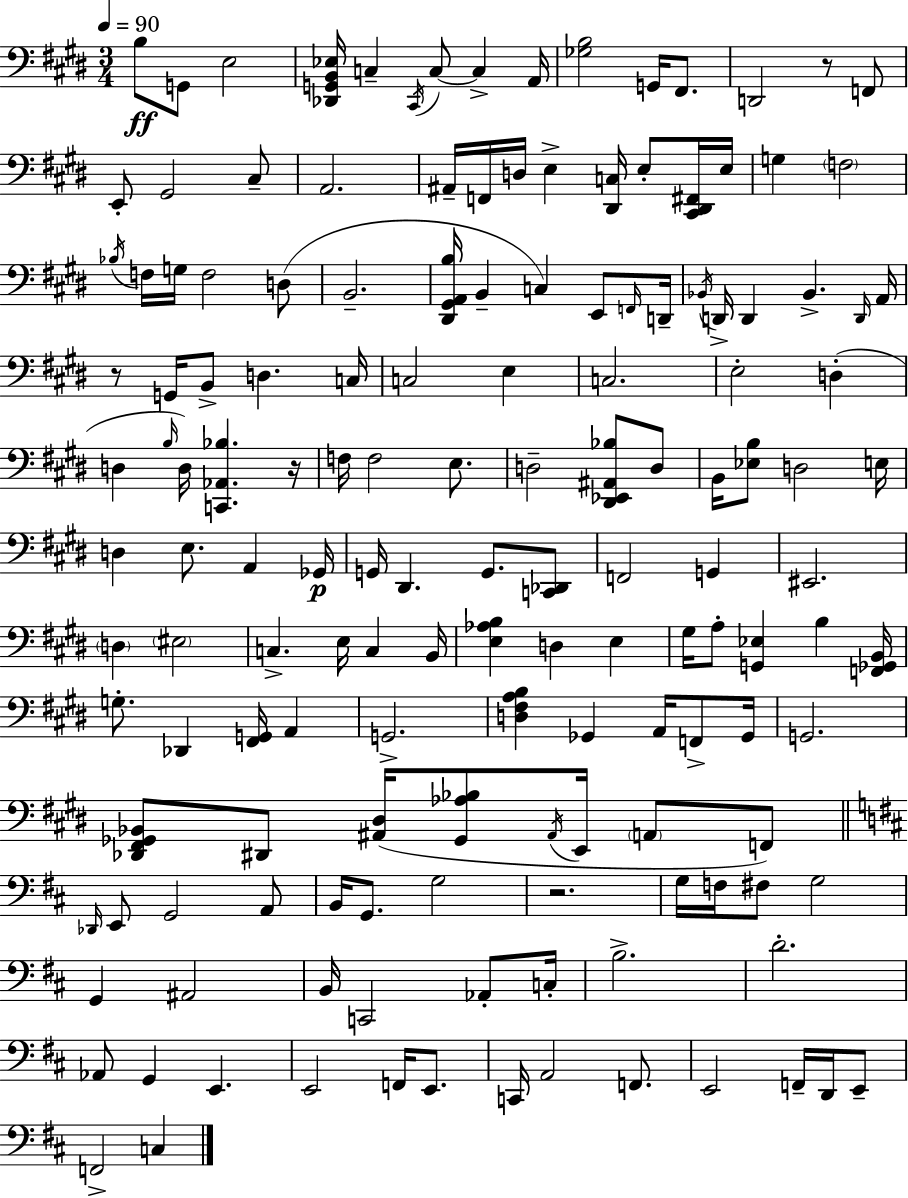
B3/e G2/e E3/h [Db2,G2,B2,Eb3]/s C3/q {C#2/s} C3/e C3/q A2/s [Gb3,B3]/h G2/s F#2/e. D2/h R/e F2/e E2/e G#2/h C#3/e A2/h. A#2/s F2/s D3/s E3/q [D#2,C3]/s E3/e [C#2,D#2,F#2]/s E3/s G3/q F3/h {Bb3/s} F3/s G3/s F3/h D3/e B2/h. [D#2,G#2,A2,B3]/s B2/q C3/q E2/e {F2/s} D2/s {Bb2/s} D2/s D2/q Bb2/q. {D2/s} A2/s R/e G2/s B2/e D3/q. C3/s C3/h E3/q C3/h. E3/h D3/q D3/q {B3/s} D3/s [C2,Ab2,Bb3]/q. R/s F3/s F3/h E3/e. D3/h [D#2,Eb2,A#2,Bb3]/e D3/e B2/s [Eb3,B3]/e D3/h E3/s D3/q E3/e. A2/q Gb2/s G2/s D#2/q. G2/e. [C2,Db2]/e F2/h G2/q E#2/h. D3/q E#3/h C3/q. E3/s C3/q B2/s [E3,Ab3,B3]/q D3/q E3/q G#3/s A3/e [G2,Eb3]/q B3/q [F2,Gb2,B2]/s G3/e. Db2/q [F#2,G2]/s A2/q G2/h. [D3,F#3,A3,B3]/q Gb2/q A2/s F2/e Gb2/s G2/h. [Db2,F#2,Gb2,Bb2]/e D#2/e [A#2,D#3]/s [Gb2,Ab3,Bb3]/e {A#2/s} E2/s A2/e F2/e {Db2/s} E2/e G2/h A2/e B2/s G2/e. G3/h R/h. G3/s F3/s F#3/e G3/h G2/q A#2/h B2/s C2/h Ab2/e C3/s B3/h. D4/h. Ab2/e G2/q E2/q. E2/h F2/s E2/e. C2/s A2/h F2/e. E2/h F2/s D2/s E2/e F2/h C3/q